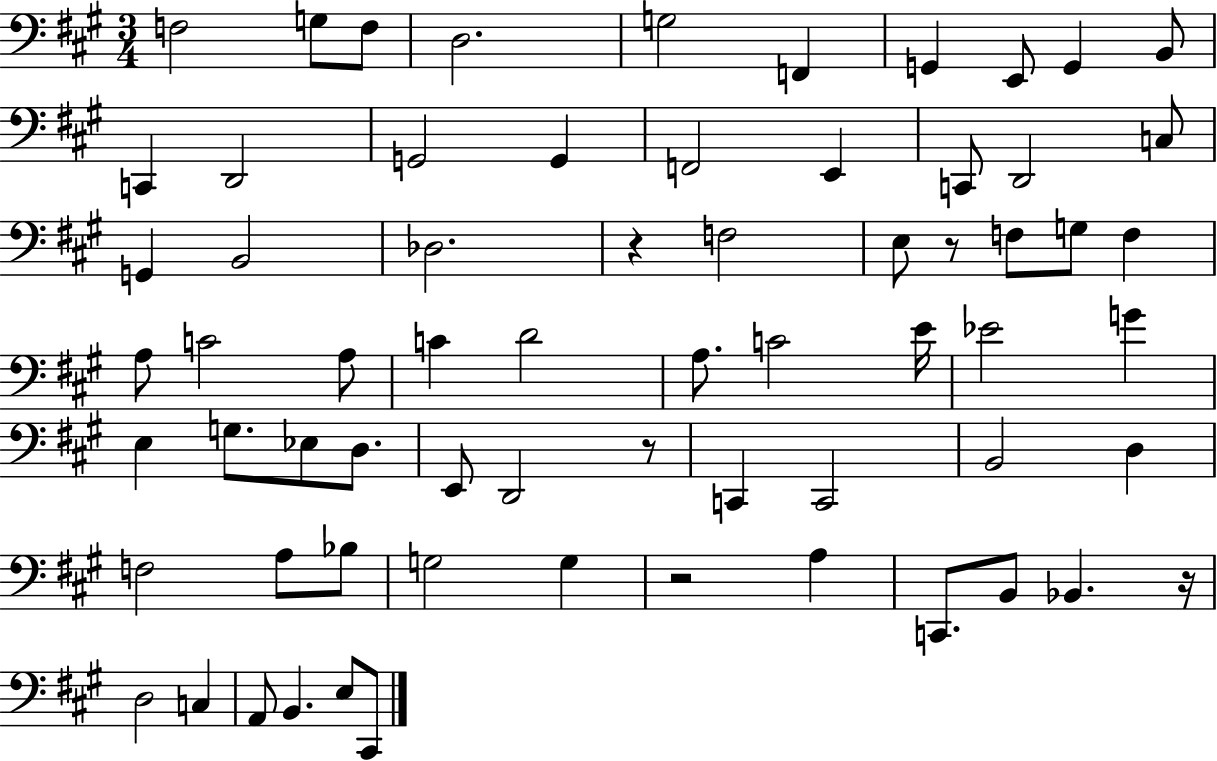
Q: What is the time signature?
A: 3/4